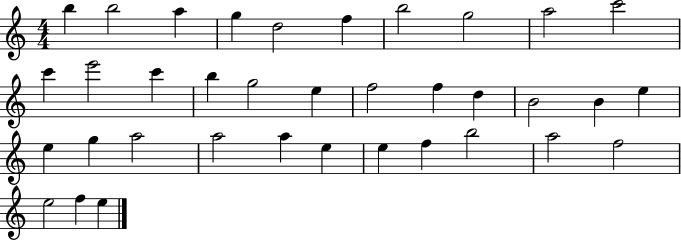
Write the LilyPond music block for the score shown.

{
  \clef treble
  \numericTimeSignature
  \time 4/4
  \key c \major
  b''4 b''2 a''4 | g''4 d''2 f''4 | b''2 g''2 | a''2 c'''2 | \break c'''4 e'''2 c'''4 | b''4 g''2 e''4 | f''2 f''4 d''4 | b'2 b'4 e''4 | \break e''4 g''4 a''2 | a''2 a''4 e''4 | e''4 f''4 b''2 | a''2 f''2 | \break e''2 f''4 e''4 | \bar "|."
}